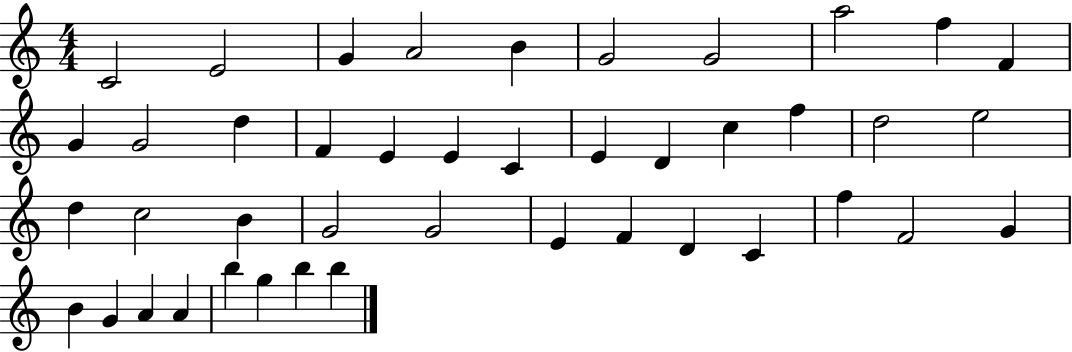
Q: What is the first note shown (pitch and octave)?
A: C4